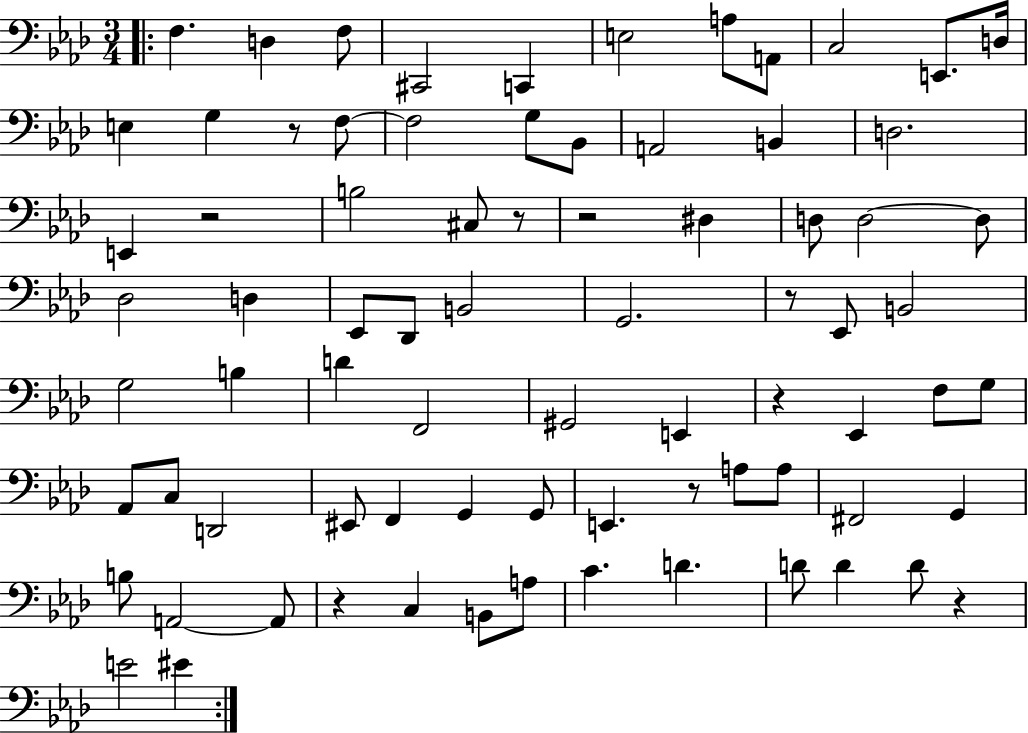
F3/q. D3/q F3/e C#2/h C2/q E3/h A3/e A2/e C3/h E2/e. D3/s E3/q G3/q R/e F3/e F3/h G3/e Bb2/e A2/h B2/q D3/h. E2/q R/h B3/h C#3/e R/e R/h D#3/q D3/e D3/h D3/e Db3/h D3/q Eb2/e Db2/e B2/h G2/h. R/e Eb2/e B2/h G3/h B3/q D4/q F2/h G#2/h E2/q R/q Eb2/q F3/e G3/e Ab2/e C3/e D2/h E#2/e F2/q G2/q G2/e E2/q. R/e A3/e A3/e F#2/h G2/q B3/e A2/h A2/e R/q C3/q B2/e A3/e C4/q. D4/q. D4/e D4/q D4/e R/q E4/h E#4/q